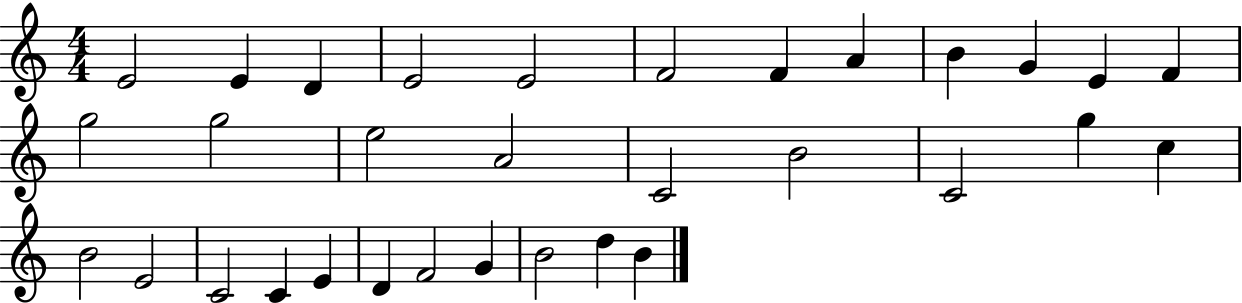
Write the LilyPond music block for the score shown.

{
  \clef treble
  \numericTimeSignature
  \time 4/4
  \key c \major
  e'2 e'4 d'4 | e'2 e'2 | f'2 f'4 a'4 | b'4 g'4 e'4 f'4 | \break g''2 g''2 | e''2 a'2 | c'2 b'2 | c'2 g''4 c''4 | \break b'2 e'2 | c'2 c'4 e'4 | d'4 f'2 g'4 | b'2 d''4 b'4 | \break \bar "|."
}